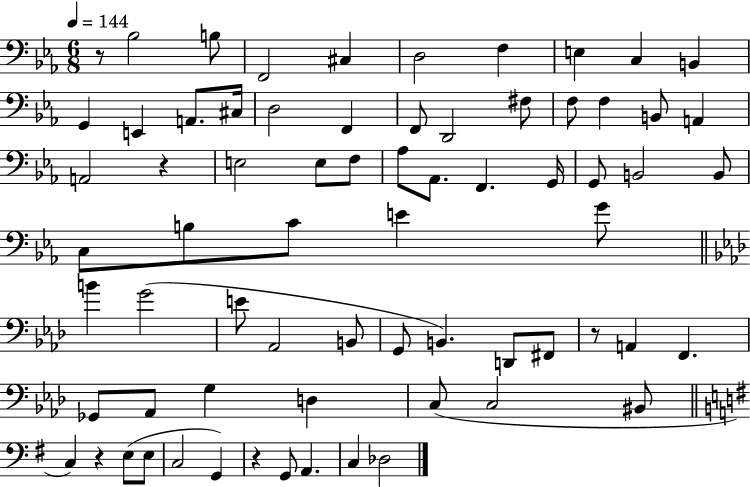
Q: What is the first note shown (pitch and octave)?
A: Bb3